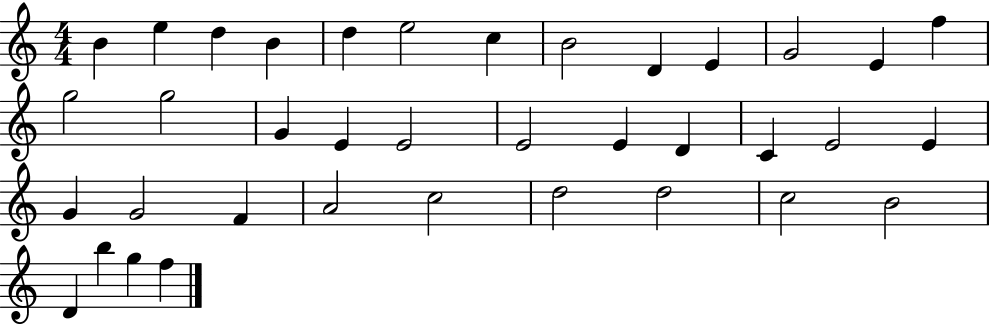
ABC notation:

X:1
T:
M:4/4
L:1/8
K:C
B2 e2 d2 B2 | d2 e4 c2 | B4 D2 E2 | G4 E2 f2 |
g4 g4 | G2 E2 E4 | E4 E2 D2 | C2 E4 E2 |
G2 G4 F2 | A4 c4 | d4 d4 | c4 B4 |
D2 b2 g2 f2 |]